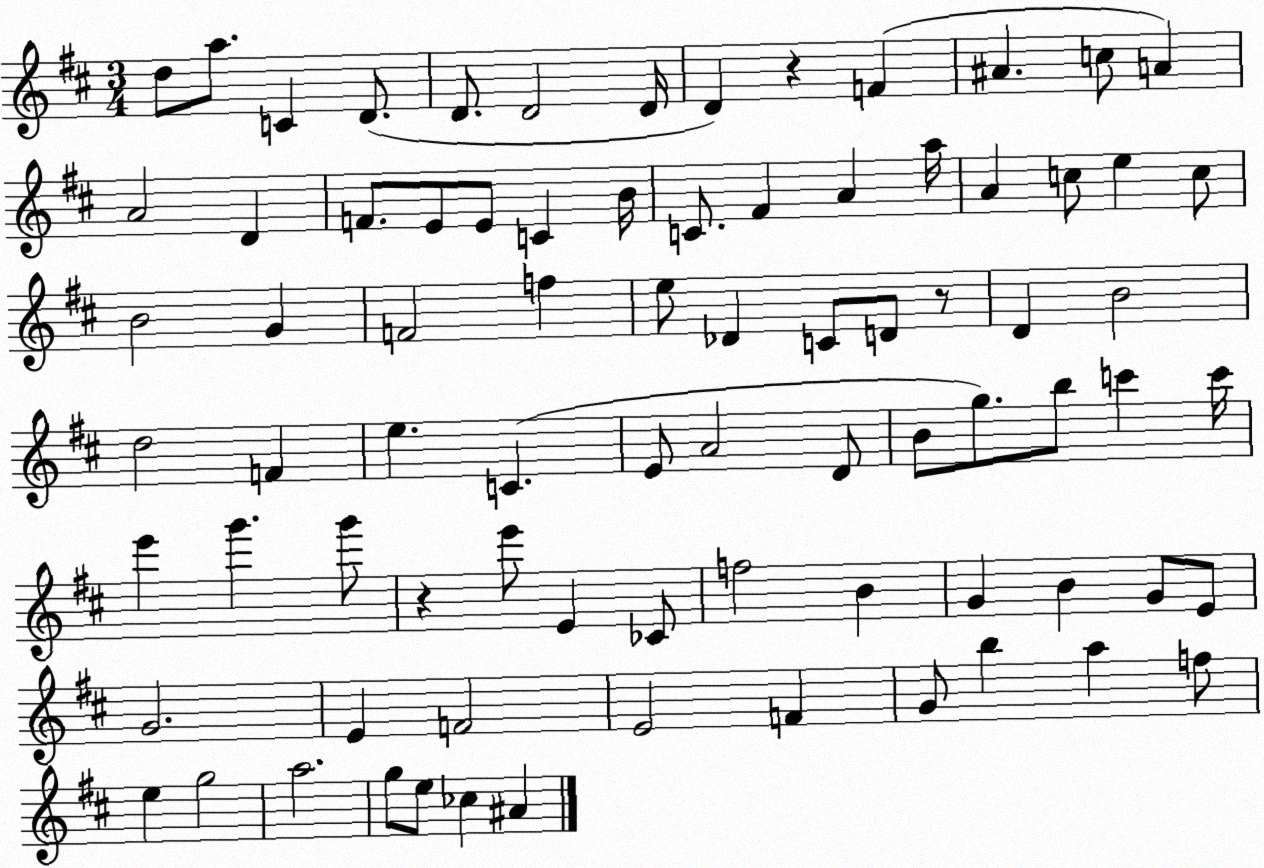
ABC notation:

X:1
T:
M:3/4
L:1/8
K:D
d a3/2 =C2 (D3/2 | D3/2 D4 D/2 | D2) z2 (=F2 | ^A3 =c =A2) |
A4 D2 | =F3/2 E E =C2 B/2 | =C3/2 F2 A2 a/2 | A2 =c e2 =c |
B4 G2 | =F4 =f2 | e _D2 =C =D z | D2 B4 |
d4 =F2 | e3 (=C3 | E A4 D | B g3/2) b =c'2 =c'/2 |
e'2 g'3 g' | z2 e' E2 _C | =f4 B2 | G2 B2 G E |
G6 | E2 =F4 | E4 =F2 | G b2 a2 =f |
e2 g4 | a6 | g e _c2 ^A2 |]